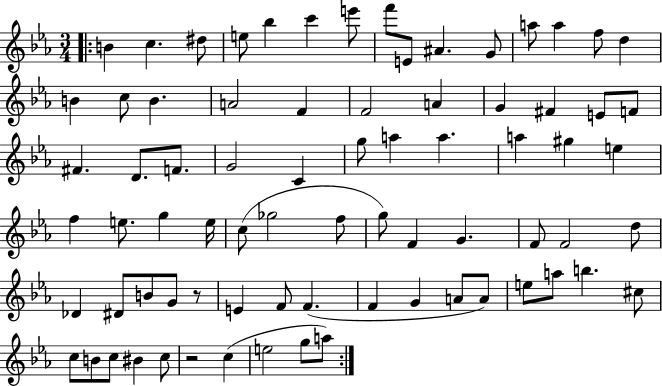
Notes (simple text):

B4/q C5/q. D#5/e E5/e Bb5/q C6/q E6/e F6/e E4/e A#4/q. G4/e A5/e A5/q F5/e D5/q B4/q C5/e B4/q. A4/h F4/q F4/h A4/q G4/q F#4/q E4/e F4/e F#4/q. D4/e. F4/e. G4/h C4/q G5/e A5/q A5/q. A5/q G#5/q E5/q F5/q E5/e. G5/q E5/s C5/e Gb5/h F5/e G5/e F4/q G4/q. F4/e F4/h D5/e Db4/q D#4/e B4/e G4/e R/e E4/q F4/e F4/q. F4/q G4/q A4/e A4/e E5/e A5/e B5/q. C#5/e C5/e B4/e C5/e B#4/q C5/e R/h C5/q E5/h G5/e A5/e